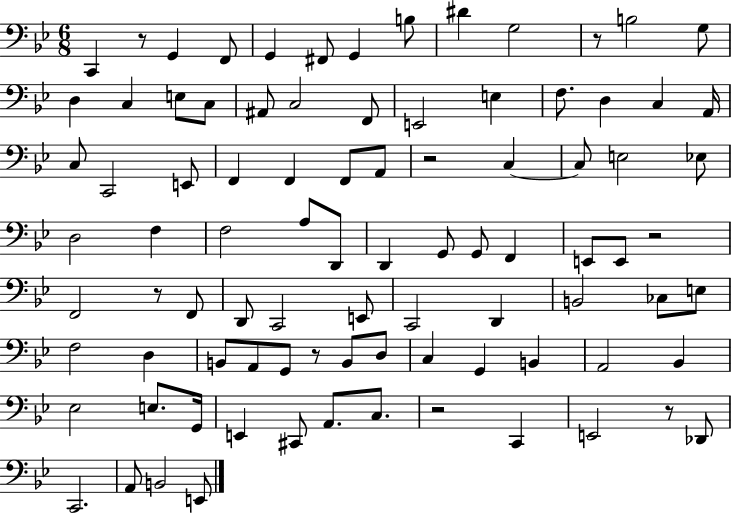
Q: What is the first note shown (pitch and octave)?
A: C2